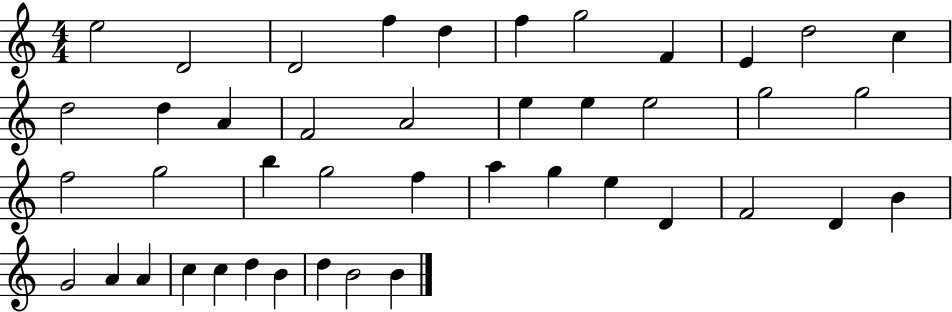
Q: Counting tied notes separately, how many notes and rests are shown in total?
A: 43